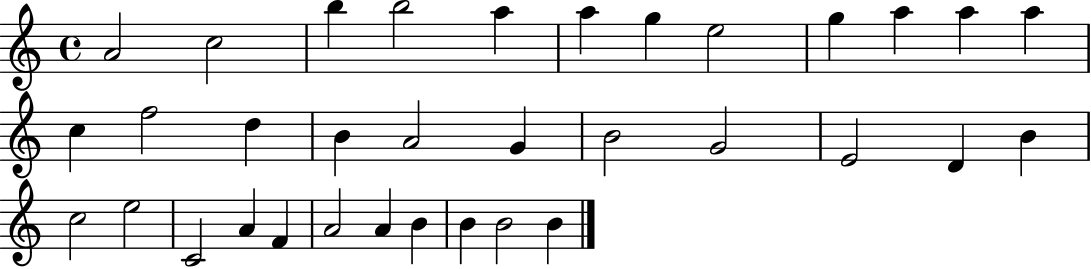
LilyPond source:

{
  \clef treble
  \time 4/4
  \defaultTimeSignature
  \key c \major
  a'2 c''2 | b''4 b''2 a''4 | a''4 g''4 e''2 | g''4 a''4 a''4 a''4 | \break c''4 f''2 d''4 | b'4 a'2 g'4 | b'2 g'2 | e'2 d'4 b'4 | \break c''2 e''2 | c'2 a'4 f'4 | a'2 a'4 b'4 | b'4 b'2 b'4 | \break \bar "|."
}